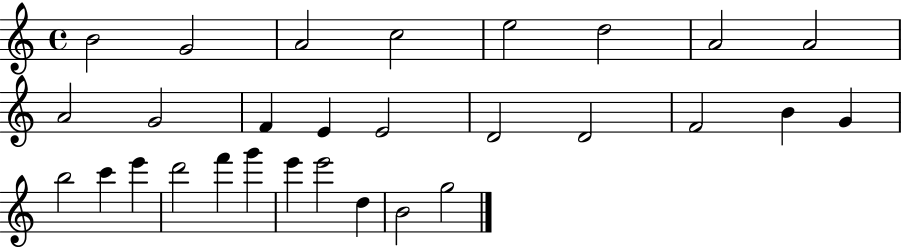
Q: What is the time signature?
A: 4/4